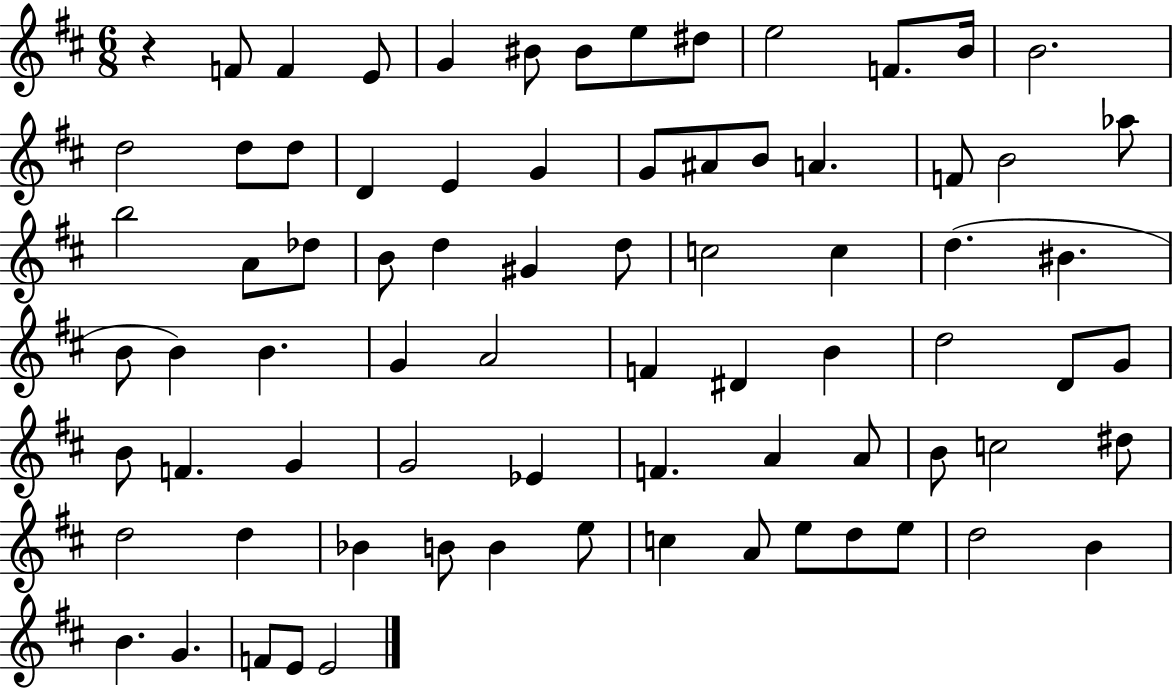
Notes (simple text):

R/q F4/e F4/q E4/e G4/q B#4/e B#4/e E5/e D#5/e E5/h F4/e. B4/s B4/h. D5/h D5/e D5/e D4/q E4/q G4/q G4/e A#4/e B4/e A4/q. F4/e B4/h Ab5/e B5/h A4/e Db5/e B4/e D5/q G#4/q D5/e C5/h C5/q D5/q. B#4/q. B4/e B4/q B4/q. G4/q A4/h F4/q D#4/q B4/q D5/h D4/e G4/e B4/e F4/q. G4/q G4/h Eb4/q F4/q. A4/q A4/e B4/e C5/h D#5/e D5/h D5/q Bb4/q B4/e B4/q E5/e C5/q A4/e E5/e D5/e E5/e D5/h B4/q B4/q. G4/q. F4/e E4/e E4/h